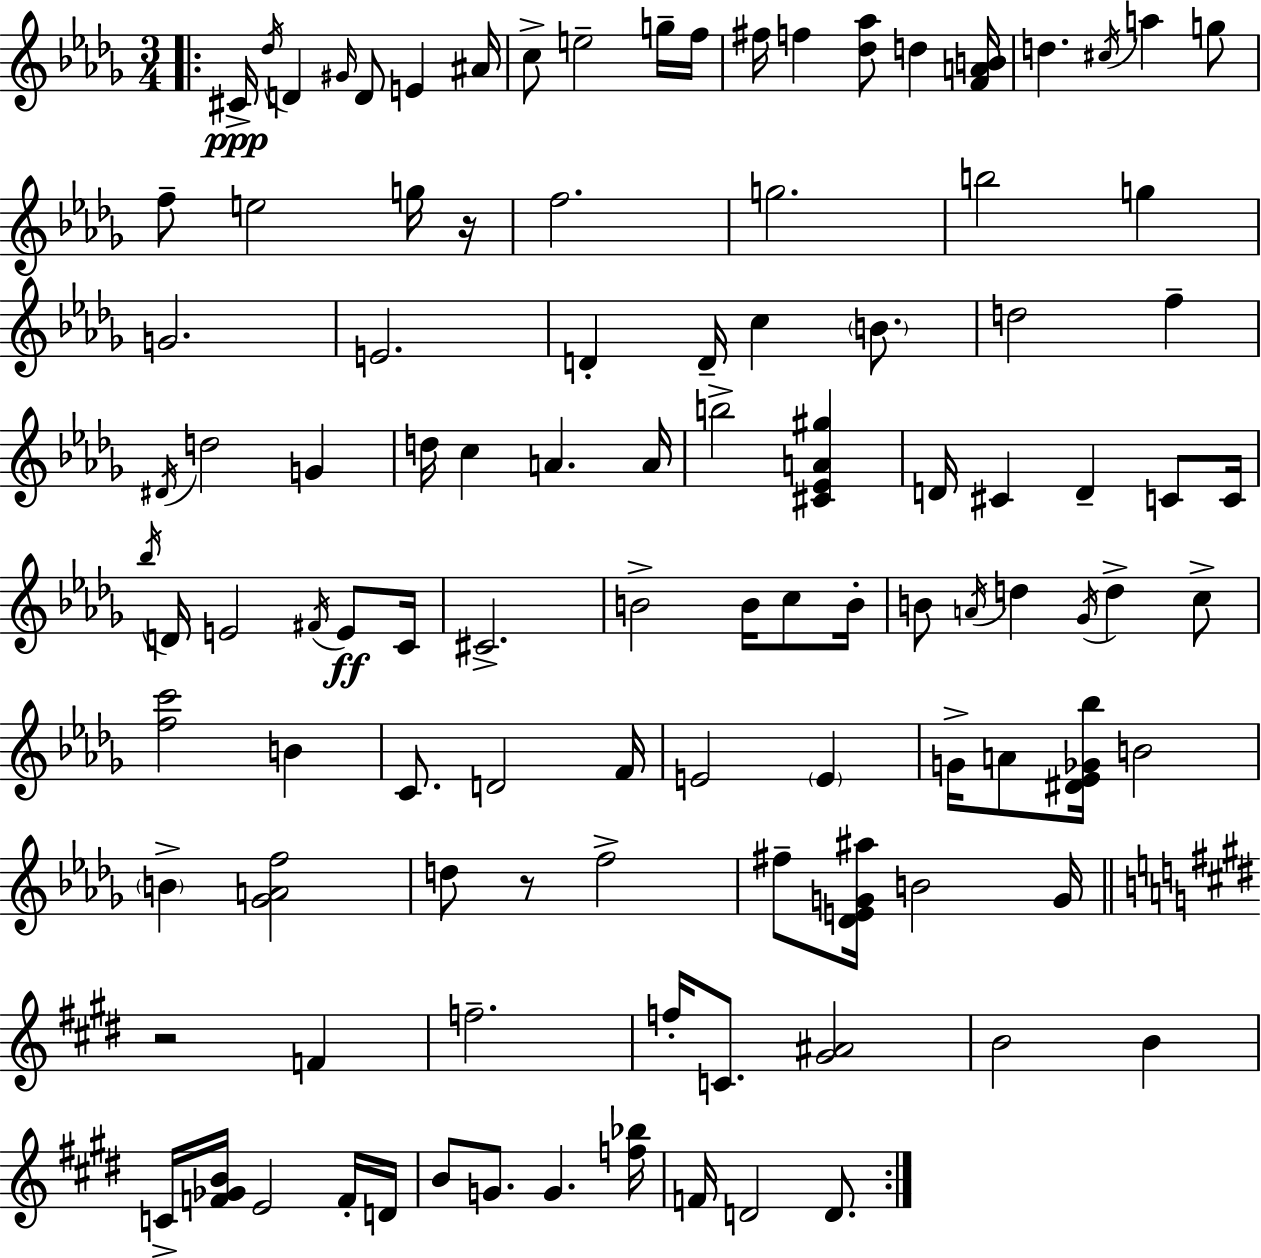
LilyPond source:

{
  \clef treble
  \numericTimeSignature
  \time 3/4
  \key bes \minor
  \repeat volta 2 { \bar ".|:" cis'16->\ppp \acciaccatura { des''16 } d'4 \grace { gis'16 } d'8 e'4 ais'16 | c''8-> e''2-- g''16-- f''16 | fis''16 f''4 <des'' aes''>8 d''4 <f' a' b'>16 | d''4. \acciaccatura { cis''16 } a''4 g''8 | \break f''8-- e''2 g''16 r16 | f''2. | g''2. | b''2 g''4 | \break g'2. | e'2. | d'4-. d'16-- c''4 \parenthesize b'8. | d''2 f''4-- | \break \acciaccatura { dis'16 } d''2 g'4 | d''16 c''4 a'4. a'16 | b''2-> <cis' ees' a' gis''>4 | d'16 cis'4 d'4-- c'8 c'16 | \break \acciaccatura { bes''16 } d'16 e'2 \acciaccatura { fis'16 }\ff e'8 c'16 | cis'2.-> | b'2-> b'16 c''8 b'16-. | b'8 \acciaccatura { a'16 } d''4 \acciaccatura { ges'16 } d''4-> c''8-> | \break <f'' c'''>2 b'4 | c'8. d'2 f'16 | e'2 \parenthesize e'4 | g'16-> a'8 <dis' ees' ges' bes''>16 b'2 | \break \parenthesize b'4-> <ges' a' f''>2 | d''8 r8 f''2-> | fis''8-- <des' e' g' ais''>16 b'2 g'16 | \bar "||" \break \key e \major r2 f'4 | f''2.-- | f''16-. c'8. <gis' ais'>2 | b'2 b'4 | \break c'16-> <f' ges' b'>16 e'2 f'16-. d'16 | b'8 g'8. g'4. <f'' bes''>16 | f'16 d'2 d'8. | }
}